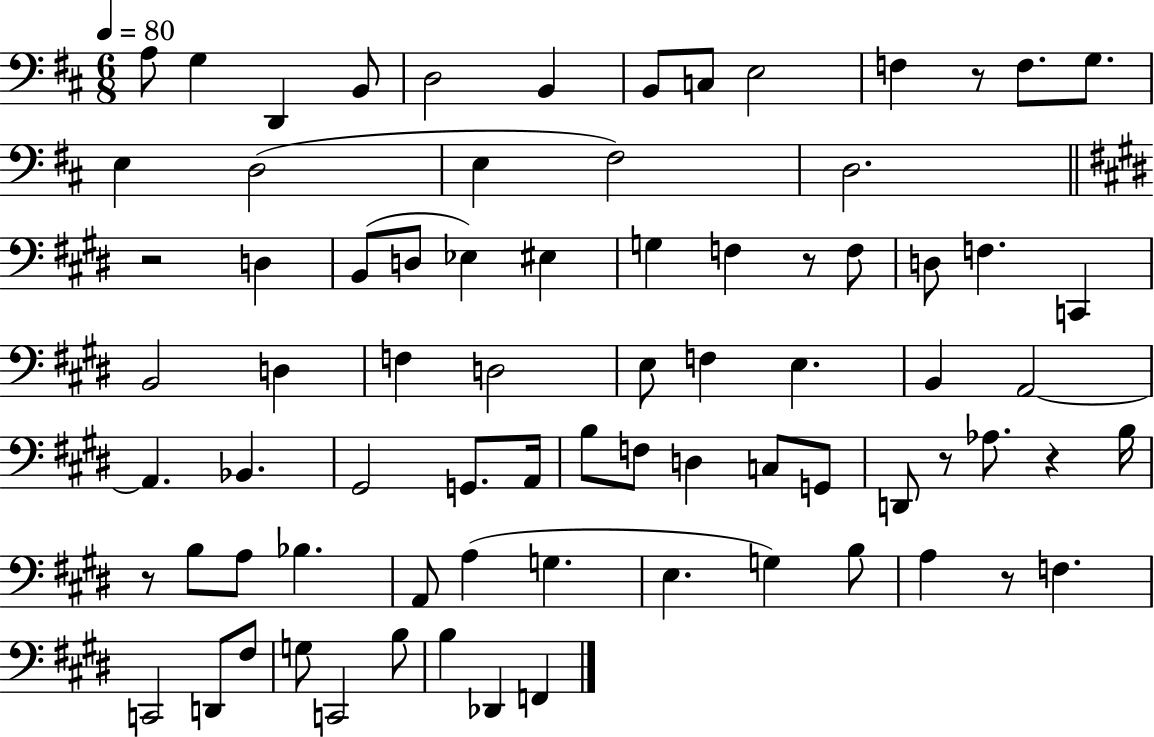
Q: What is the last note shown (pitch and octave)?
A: F2